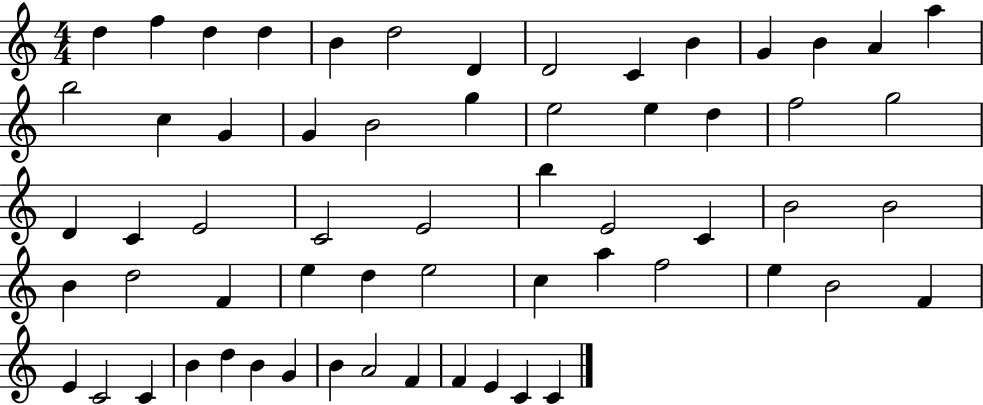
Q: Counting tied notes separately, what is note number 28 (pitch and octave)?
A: E4